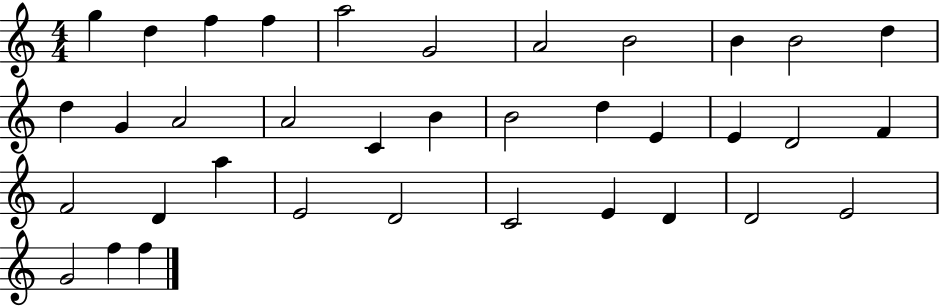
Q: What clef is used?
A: treble